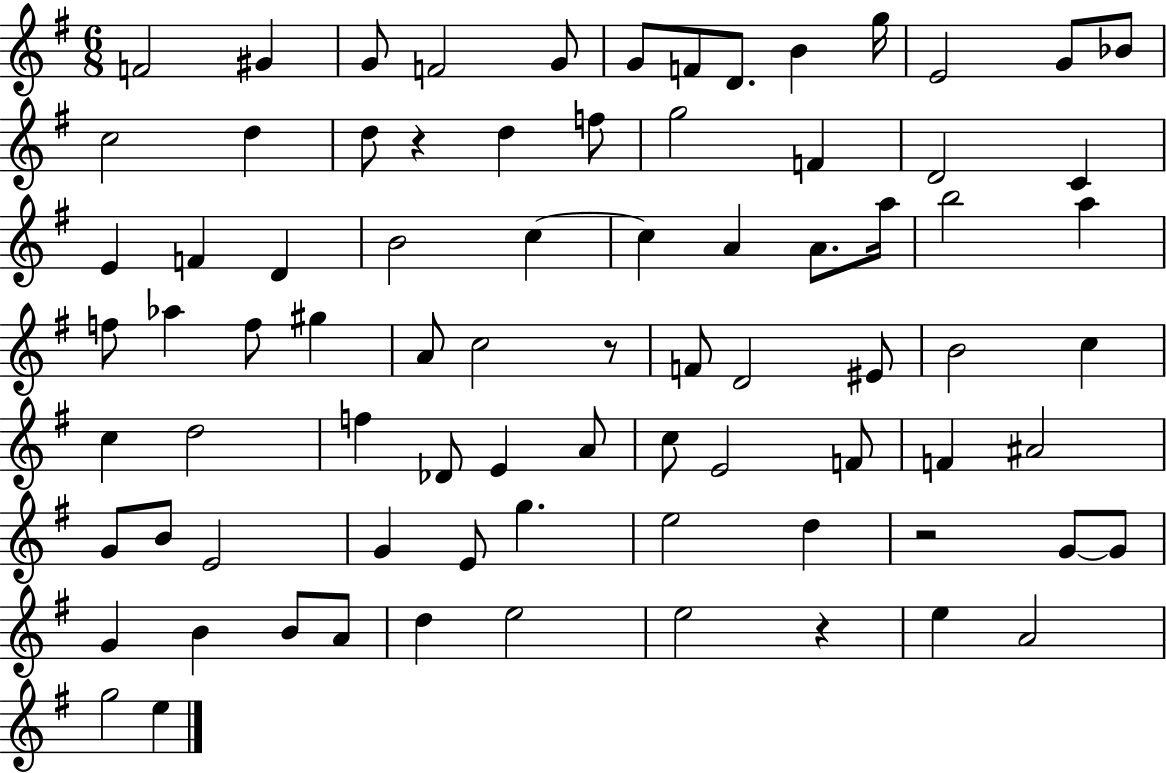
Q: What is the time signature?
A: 6/8